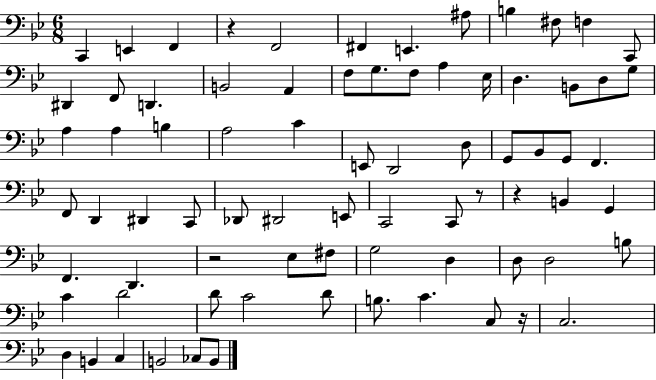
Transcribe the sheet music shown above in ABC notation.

X:1
T:
M:6/8
L:1/8
K:Bb clef=bass
C,,2 =E,,2 F,,2 | z2 F,,4 | ^F,,2 =E,,3 ^A, | =B,2 ^F, =F,2 C,, |
^D,,2 F,, =D,,3 | =B,,4 A,,2 | F, G,3/2 F, A,2 E,/2 | D,3 =B,, D, G, |
A,2 A,2 =B,2 | A,4 C2 | =E,, D,,4 D, | G,, B,, G,, F,,3 |
F,, D,,2 ^D,,2 C,, | _D,, ^D,,4 =E,, | C,,4 C,, z | z2 =B,,2 G,,2 |
F,,3 D,,3 | z4 E, ^F, | G,4 D,2 | D, D,4 =B, |
C2 D4 | D C4 D | =B,3/2 C3 C, z/2 | C,6 |
D,2 =B,,2 C,2 | =B,,4 _C, =B,, |]